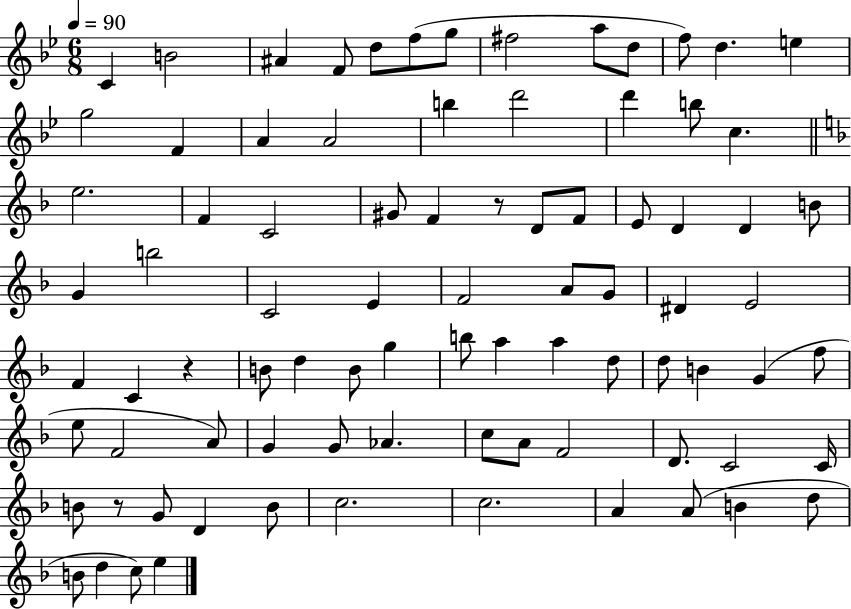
{
  \clef treble
  \numericTimeSignature
  \time 6/8
  \key bes \major
  \tempo 4 = 90
  c'4 b'2 | ais'4 f'8 d''8 f''8( g''8 | fis''2 a''8 d''8 | f''8) d''4. e''4 | \break g''2 f'4 | a'4 a'2 | b''4 d'''2 | d'''4 b''8 c''4. | \break \bar "||" \break \key f \major e''2. | f'4 c'2 | gis'8 f'4 r8 d'8 f'8 | e'8 d'4 d'4 b'8 | \break g'4 b''2 | c'2 e'4 | f'2 a'8 g'8 | dis'4 e'2 | \break f'4 c'4 r4 | b'8 d''4 b'8 g''4 | b''8 a''4 a''4 d''8 | d''8 b'4 g'4( f''8 | \break e''8 f'2 a'8) | g'4 g'8 aes'4. | c''8 a'8 f'2 | d'8. c'2 c'16 | \break b'8 r8 g'8 d'4 b'8 | c''2. | c''2. | a'4 a'8( b'4 d''8 | \break b'8 d''4 c''8) e''4 | \bar "|."
}